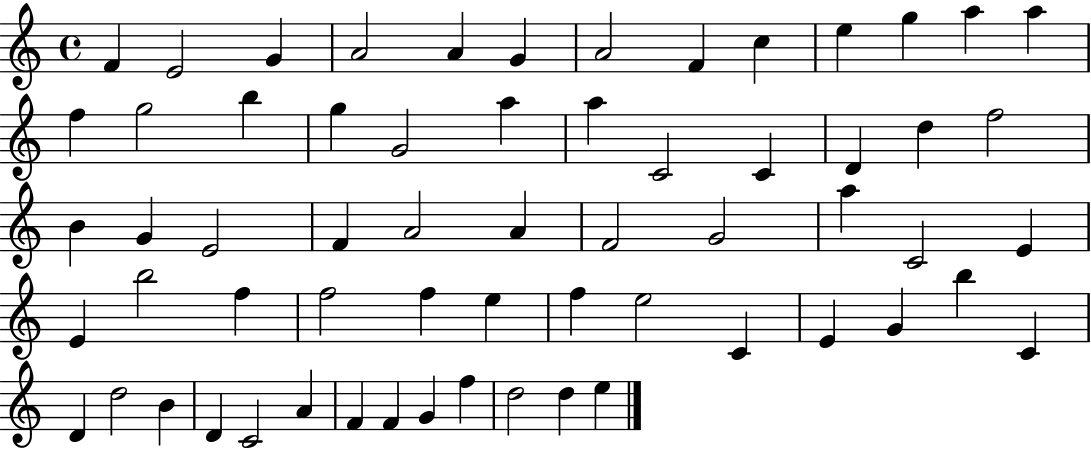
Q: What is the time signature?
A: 4/4